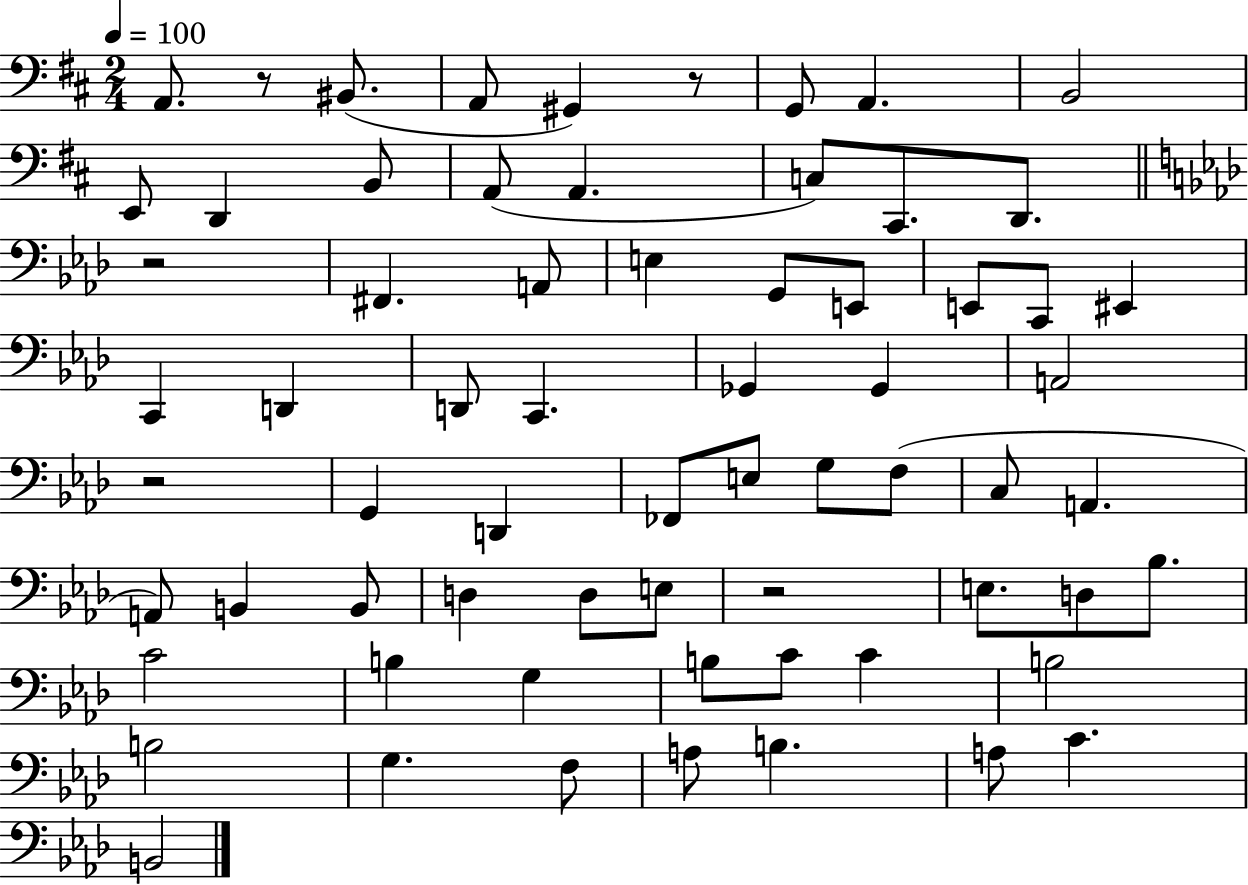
A2/e. R/e B#2/e. A2/e G#2/q R/e G2/e A2/q. B2/h E2/e D2/q B2/e A2/e A2/q. C3/e C#2/e. D2/e. R/h F#2/q. A2/e E3/q G2/e E2/e E2/e C2/e E#2/q C2/q D2/q D2/e C2/q. Gb2/q Gb2/q A2/h R/h G2/q D2/q Fb2/e E3/e G3/e F3/e C3/e A2/q. A2/e B2/q B2/e D3/q D3/e E3/e R/h E3/e. D3/e Bb3/e. C4/h B3/q G3/q B3/e C4/e C4/q B3/h B3/h G3/q. F3/e A3/e B3/q. A3/e C4/q. B2/h